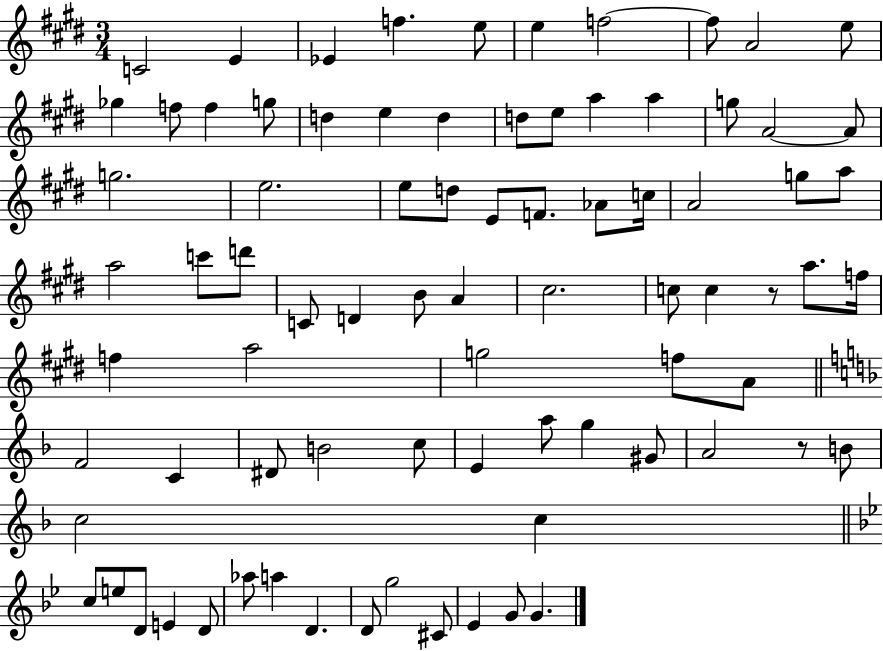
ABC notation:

X:1
T:
M:3/4
L:1/8
K:E
=C4 E2 | _E2 =f3 =e | e2 =f4- | =f A4 e |
_g2 =f =f2 =g | =d2 e2 =d2 | =d e a2 a2 | =g A4- A |
=g6 | e6 | e =d E =F3/2 _A =c/2 | A4 =g a |
a4 =c' =d' | =C =D2 B A2 | c6 | =c =c2 z a3/2 =f/2 |
=f2 a4 | =g4 =f A ||
K:F
F4 C2 | ^D =B4 c | E2 a g2 ^G | A4 z =B |
c4 c2 ||
K:Bb
c =e D =E2 D | _a =a2 D3 | D g4 ^C | E2 G G3 |]